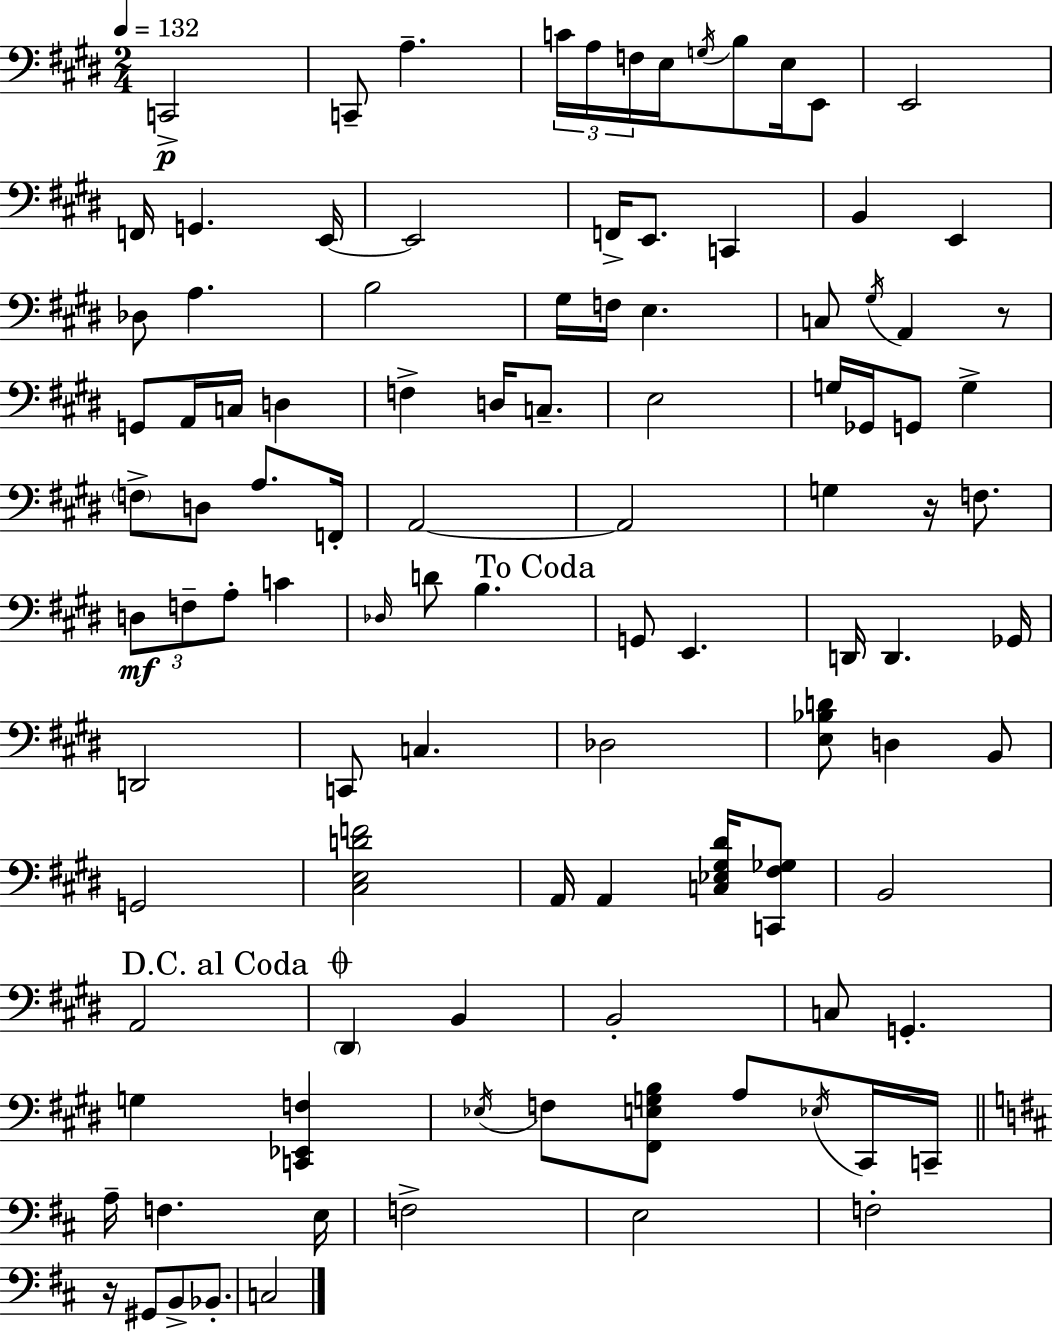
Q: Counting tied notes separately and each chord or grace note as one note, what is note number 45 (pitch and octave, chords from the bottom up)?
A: A3